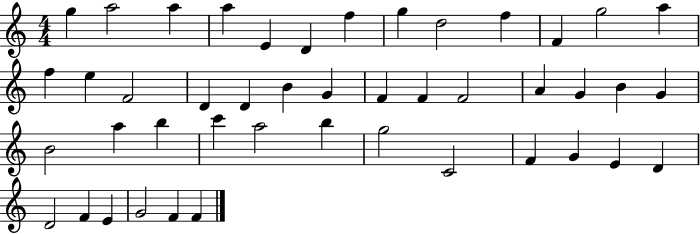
{
  \clef treble
  \numericTimeSignature
  \time 4/4
  \key c \major
  g''4 a''2 a''4 | a''4 e'4 d'4 f''4 | g''4 d''2 f''4 | f'4 g''2 a''4 | \break f''4 e''4 f'2 | d'4 d'4 b'4 g'4 | f'4 f'4 f'2 | a'4 g'4 b'4 g'4 | \break b'2 a''4 b''4 | c'''4 a''2 b''4 | g''2 c'2 | f'4 g'4 e'4 d'4 | \break d'2 f'4 e'4 | g'2 f'4 f'4 | \bar "|."
}